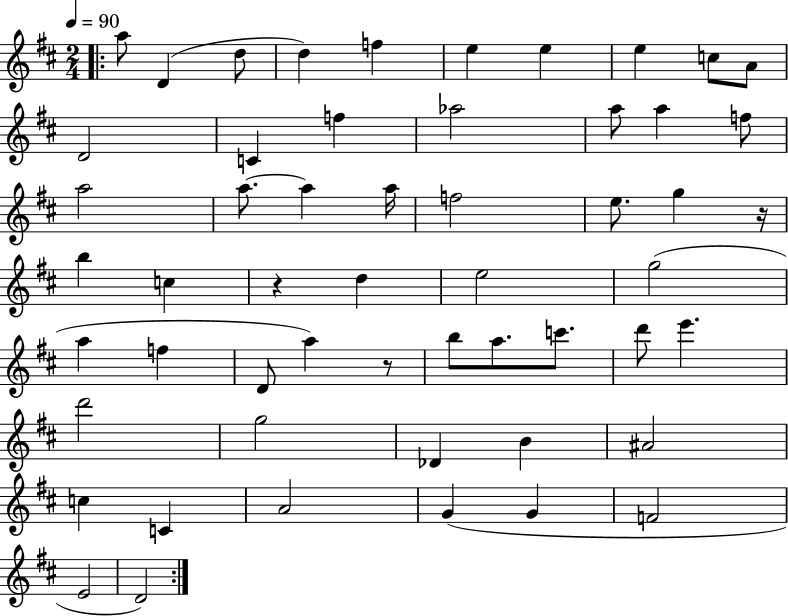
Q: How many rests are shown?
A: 3